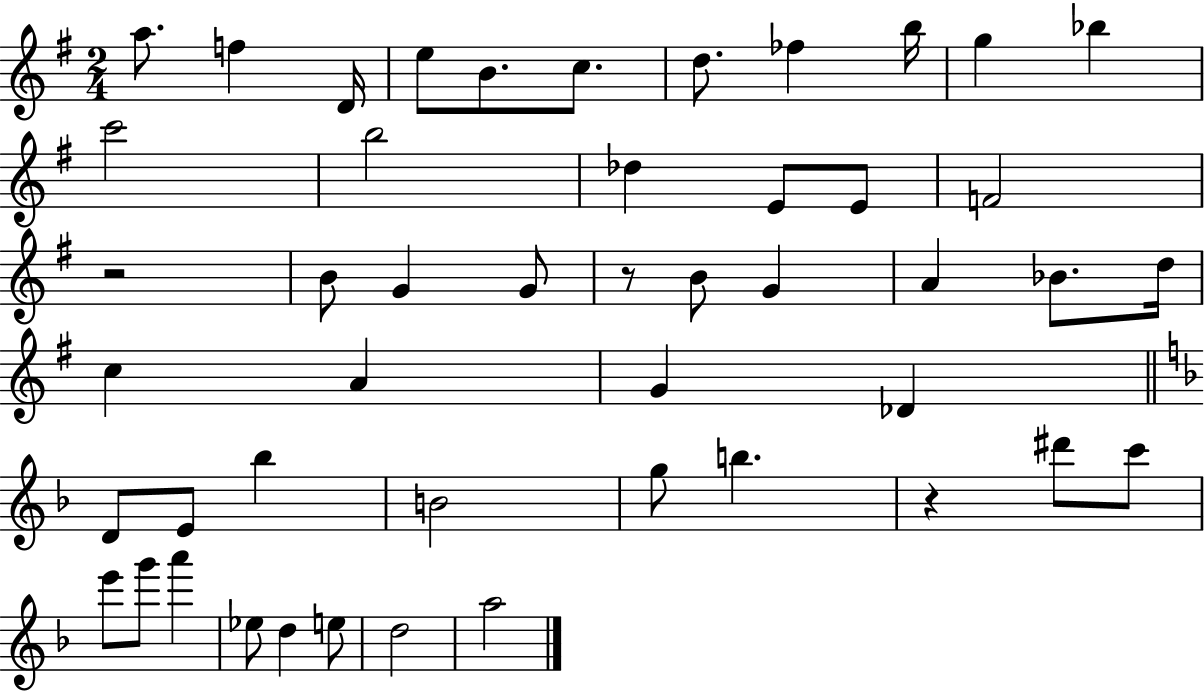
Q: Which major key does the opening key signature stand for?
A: G major